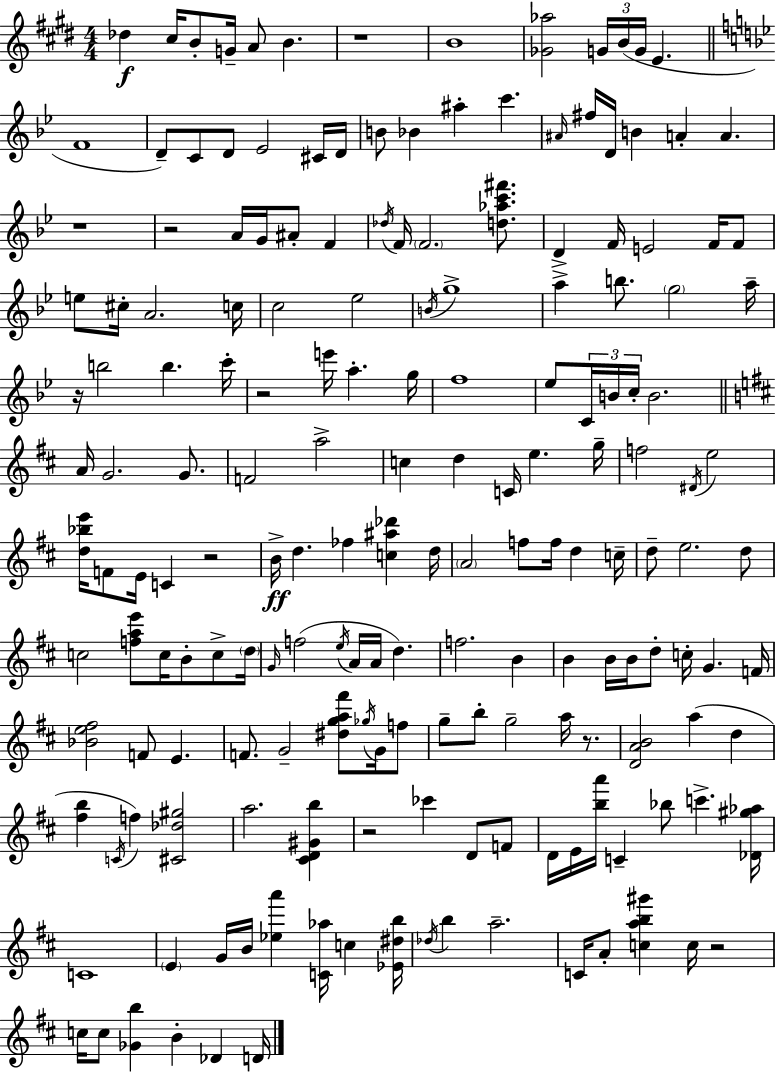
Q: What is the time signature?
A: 4/4